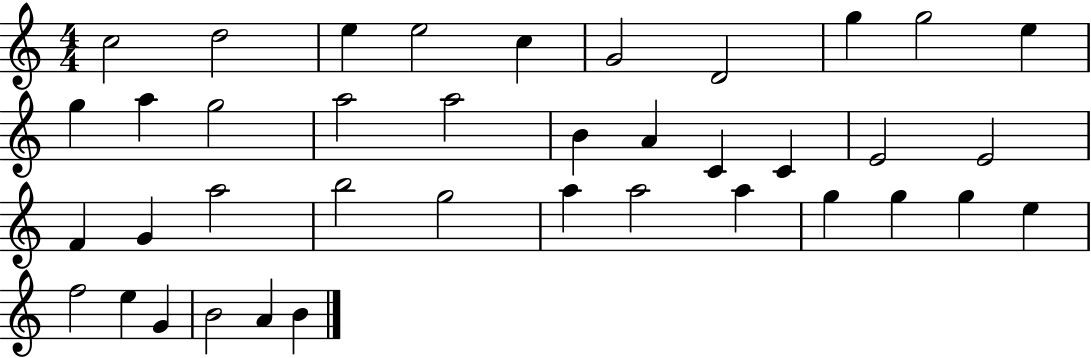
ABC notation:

X:1
T:
M:4/4
L:1/8
K:C
c4 d4 | e2 e4 c2 | G4 D4 | g2 g4 e2 |
g2 a2 g4 | a4 a4 | B2 A2 C2 C2 | E4 E4 |
F2 G2 a4 | b4 g4 | a2 a4 a2 | g2 g2 g2 e2 |
f4 e2 G2 | B4 A2 B2 |]